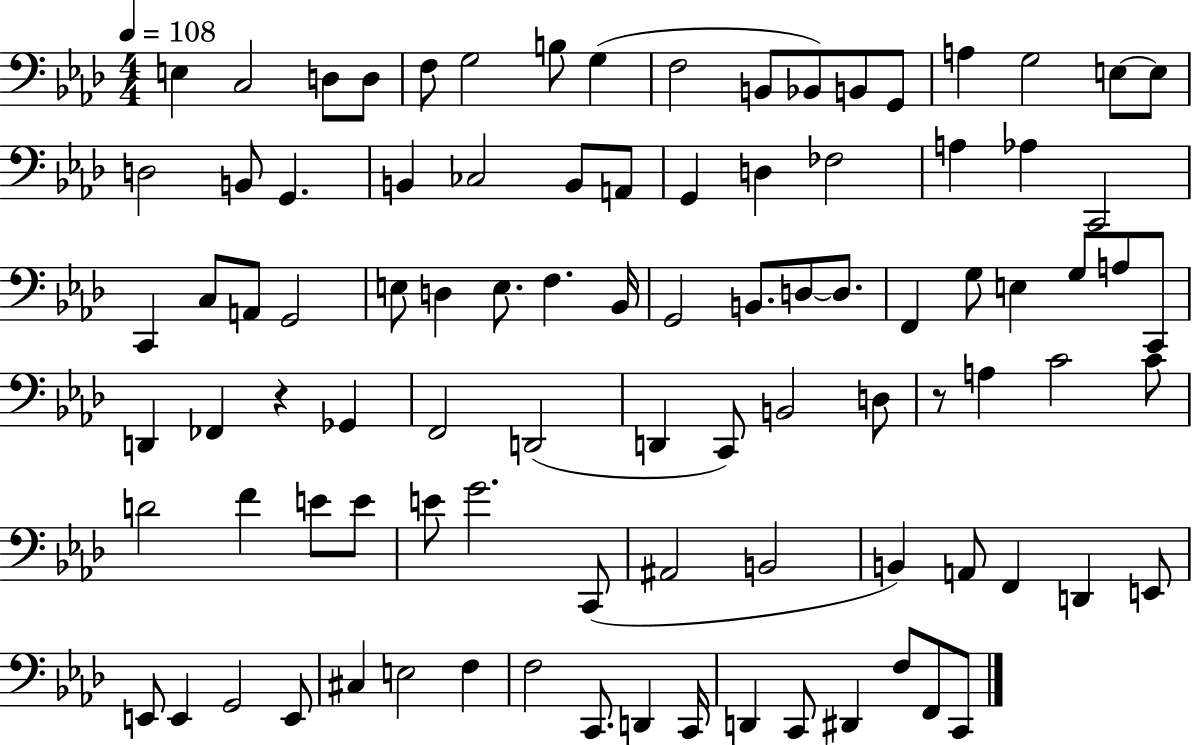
{
  \clef bass
  \numericTimeSignature
  \time 4/4
  \key aes \major
  \tempo 4 = 108
  e4 c2 d8 d8 | f8 g2 b8 g4( | f2 b,8 bes,8) b,8 g,8 | a4 g2 e8~ e8 | \break d2 b,8 g,4. | b,4 ces2 b,8 a,8 | g,4 d4 fes2 | a4 aes4 c,2 | \break c,4 c8 a,8 g,2 | e8 d4 e8. f4. bes,16 | g,2 b,8. d8~ d8. | f,4 g8 e4 g8 a8 c,8 | \break d,4 fes,4 r4 ges,4 | f,2 d,2( | d,4 c,8) b,2 d8 | r8 a4 c'2 c'8 | \break d'2 f'4 e'8 e'8 | e'8 g'2. c,8( | ais,2 b,2 | b,4) a,8 f,4 d,4 e,8 | \break e,8 e,4 g,2 e,8 | cis4 e2 f4 | f2 c,8. d,4 c,16 | d,4 c,8 dis,4 f8 f,8 c,8 | \break \bar "|."
}